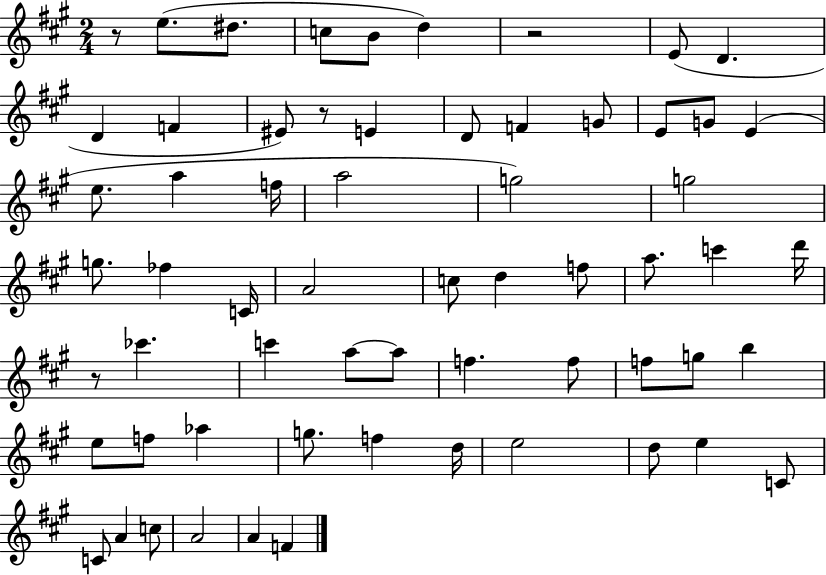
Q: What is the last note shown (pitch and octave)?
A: F4